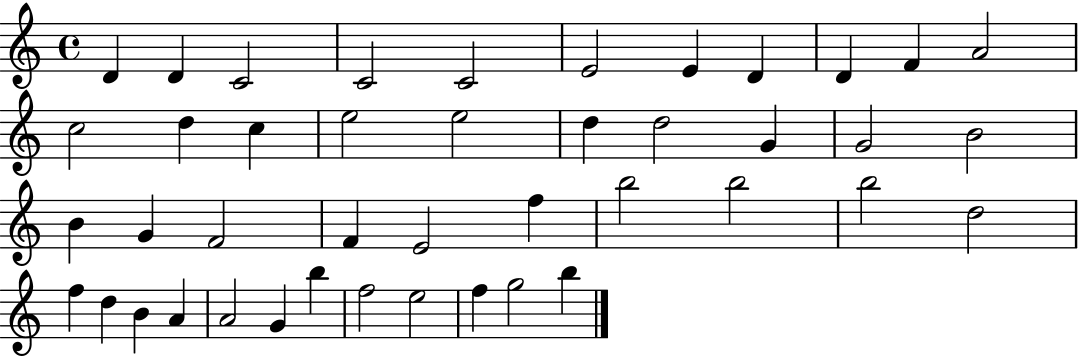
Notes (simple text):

D4/q D4/q C4/h C4/h C4/h E4/h E4/q D4/q D4/q F4/q A4/h C5/h D5/q C5/q E5/h E5/h D5/q D5/h G4/q G4/h B4/h B4/q G4/q F4/h F4/q E4/h F5/q B5/h B5/h B5/h D5/h F5/q D5/q B4/q A4/q A4/h G4/q B5/q F5/h E5/h F5/q G5/h B5/q